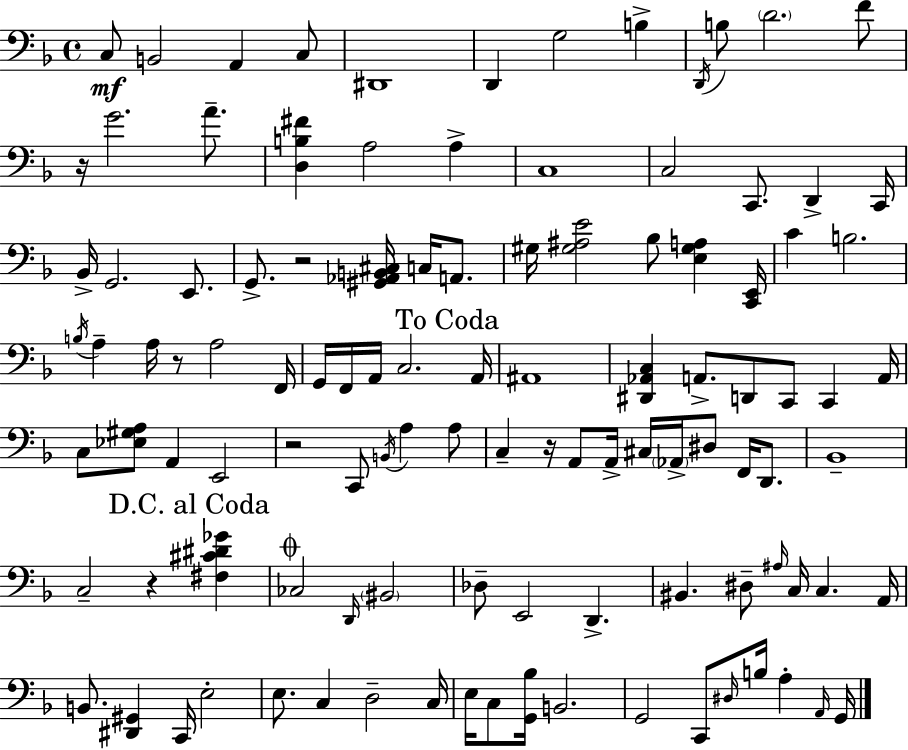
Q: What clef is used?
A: bass